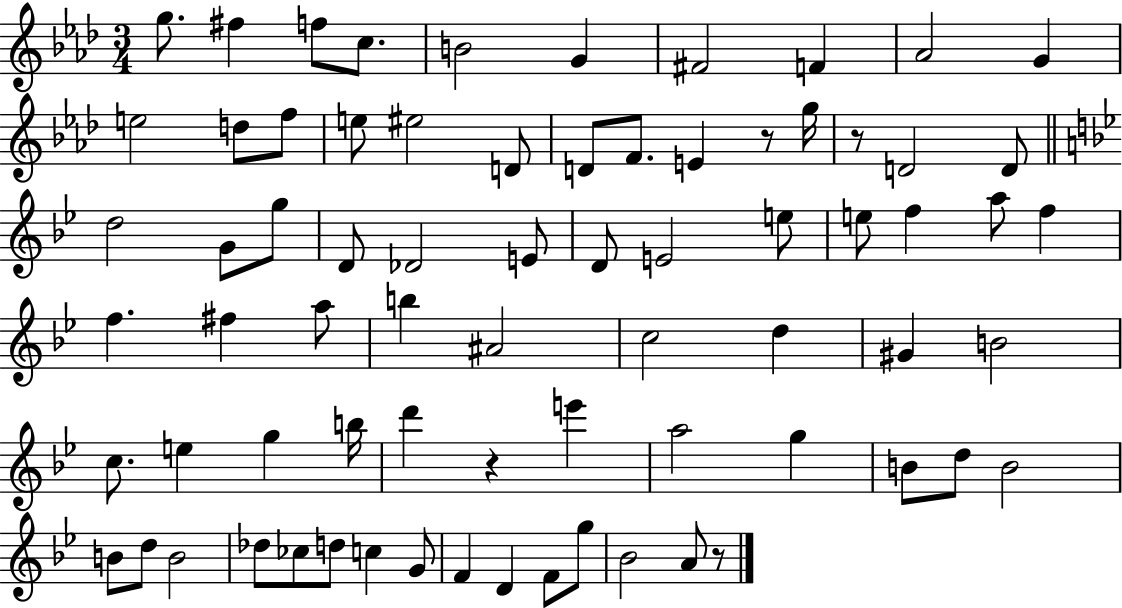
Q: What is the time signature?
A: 3/4